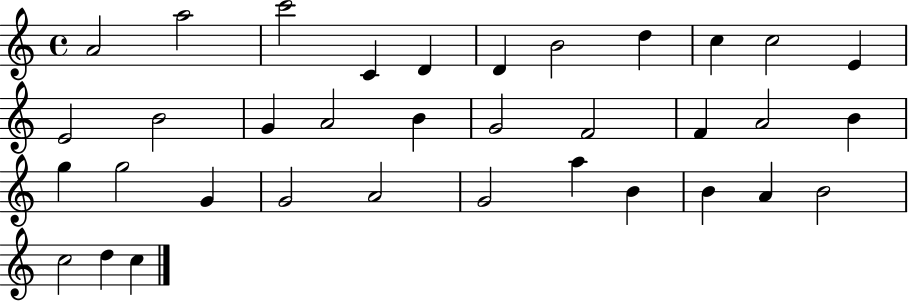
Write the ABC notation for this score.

X:1
T:
M:C
L:1/8
K:C
A4 a4 | c'4 C2 D2 | D2 B4 d2 | c2 c4 E2 |
E4 B4 | G2 A4 B2 | G4 F4 | F2 A4 B2 |
g2 g4 G2 | G4 A4 | G4 a2 B2 | B2 A2 B4 |
c4 d2 c2 |]